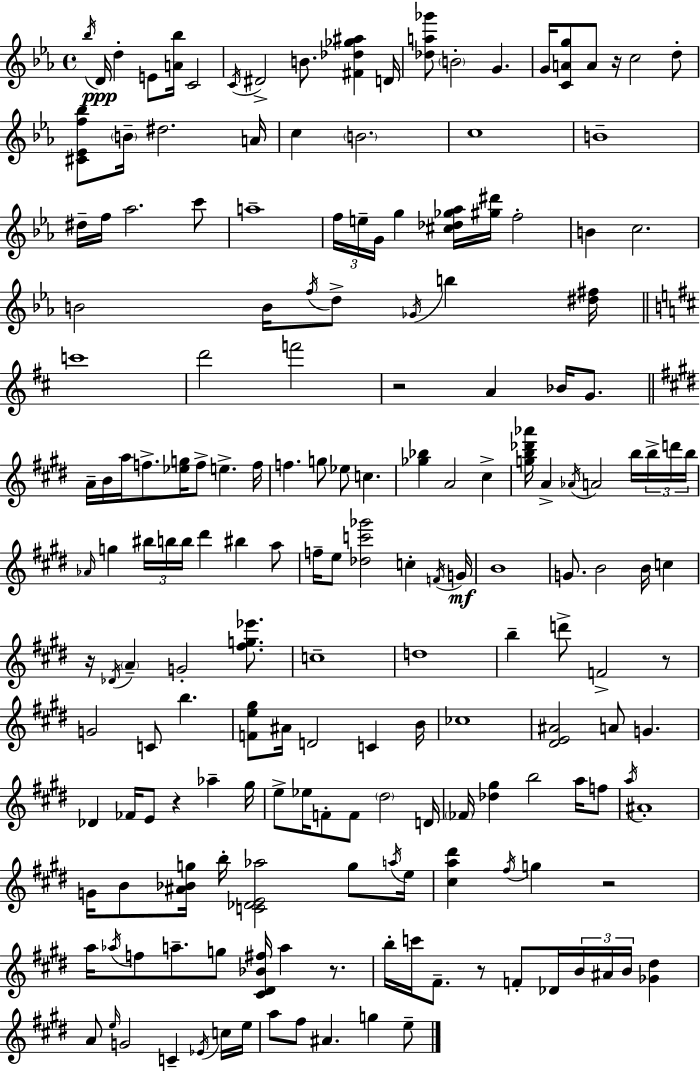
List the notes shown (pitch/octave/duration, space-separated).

{Bb5/s} D4/s D5/q E4/e [A4,Bb5]/s C4/h {C4/s} D#4/h B4/e. [F#4,Db5,Gb5,A#5]/q D4/s [Db5,A5,Gb6]/e B4/h G4/q. G4/s [C4,A4,G5]/e A4/e R/s C5/h D5/e [C#4,Eb4,F5,Bb5]/e B4/s D#5/h. A4/s C5/q B4/h. C5/w B4/w D#5/s F5/s Ab5/h. C6/e A5/w 3(F5/s E5/s G4/s) G5/q [C#5,Db5,Gb5,Ab5]/s [G#5,D#6]/s F5/h B4/q C5/h. B4/h B4/s {F5/s} D5/e {Gb4/s} B5/q [D#5,F#5]/s C6/w D6/h F6/h R/h A4/q Bb4/s G4/e. A4/s B4/s A5/s F5/e. [Eb5,G5]/s F5/e E5/q. F5/s F5/q. G5/e Eb5/e C5/q. [Gb5,Bb5]/q A4/h C#5/q [G5,B5,Db6,Ab6]/s A4/q {Ab4/s} A4/h B5/s 3(B5/s D6/s B5/s) {Ab4/s} G5/q 3(B#5/s B5/s B5/s) D#6/q B#5/q A5/e F5/s E5/e [Db5,C6,Gb6]/h C5/q {F4/s} G4/s B4/w G4/e. B4/h B4/s C5/q R/s {Db4/s} A4/q G4/h [F#5,G5,Eb6]/e. C5/w D5/w B5/q D6/e F4/h R/e G4/h C4/e B5/q. [F4,E5,G#5]/e A#4/s D4/h C4/q B4/s Cb5/w [D#4,E4,A#4]/h A4/e G4/q. Db4/q Fb4/s E4/e R/q Ab5/q G#5/s E5/e Eb5/s F4/e F4/e D#5/h D4/s Fb4/s [Db5,G#5]/q B5/h A5/s F5/e {A5/s} A#4/w G4/s B4/e [A#4,Bb4,G5]/s B5/s [C4,Db4,E4,Ab5]/h G5/e {A5/s} E5/s [C#5,A5,D#6]/q {F#5/s} G5/q R/h A5/s {Ab5/s} F5/e A5/e. G5/e [C#4,D#4,Bb4,F#5]/s A5/q R/e. B5/s C6/s F#4/e. R/e F4/e Db4/s 3(B4/s A#4/s B4/s) [Gb4,D#5]/q A4/e {E5/s} G4/h C4/q {Eb4/s} C5/s E5/s A5/e F#5/e A#4/q. G5/q E5/e